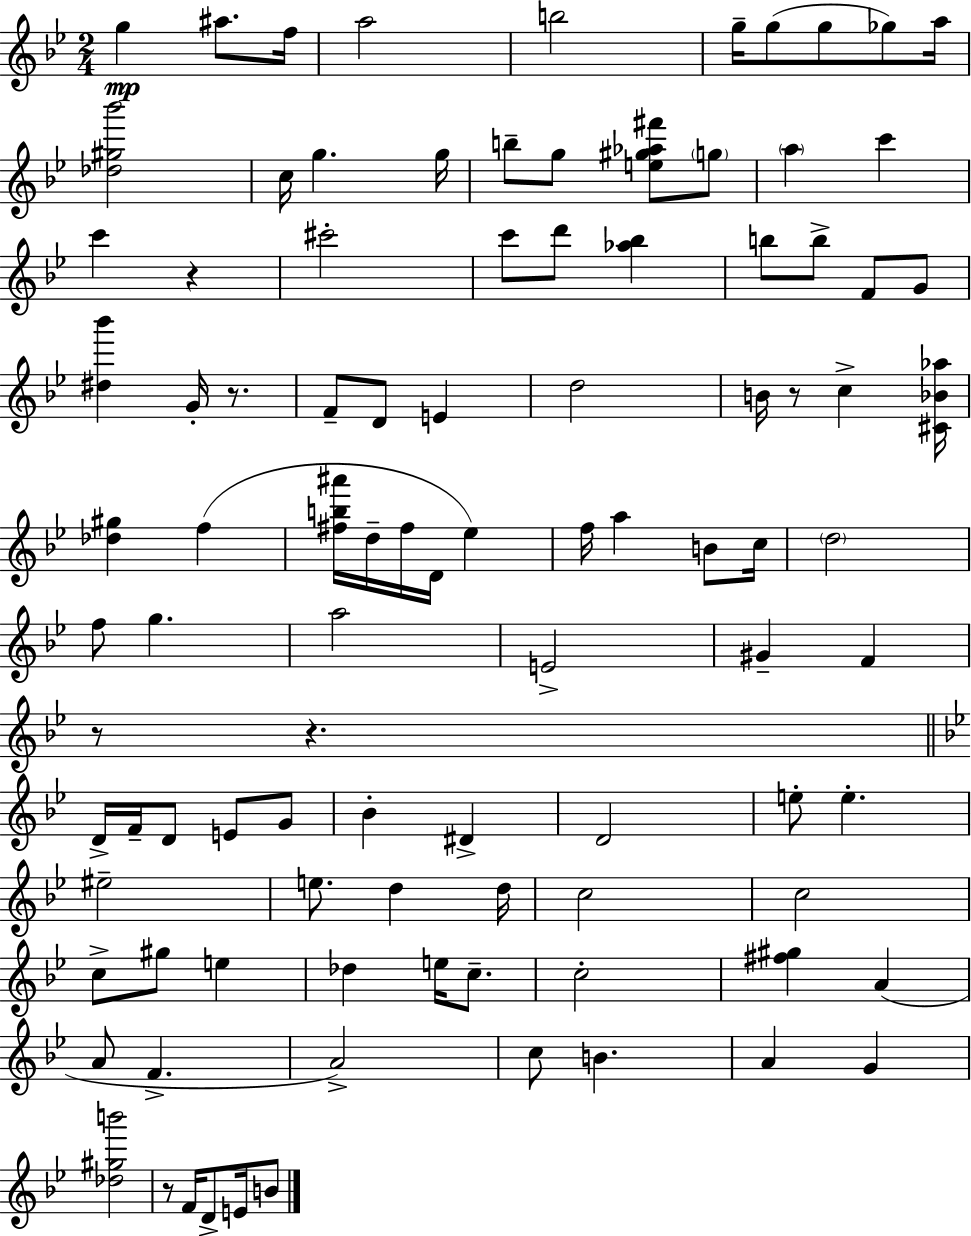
{
  \clef treble
  \numericTimeSignature
  \time 2/4
  \key bes \major
  g''4\mp ais''8. f''16 | a''2 | b''2 | g''16-- g''8( g''8 ges''8) a''16 | \break <des'' gis'' bes'''>2 | c''16 g''4. g''16 | b''8-- g''8 <e'' gis'' aes'' fis'''>8 \parenthesize g''8 | \parenthesize a''4 c'''4 | \break c'''4 r4 | cis'''2-. | c'''8 d'''8 <aes'' bes''>4 | b''8 b''8-> f'8 g'8 | \break <dis'' bes'''>4 g'16-. r8. | f'8-- d'8 e'4 | d''2 | b'16 r8 c''4-> <cis' bes' aes''>16 | \break <des'' gis''>4 f''4( | <fis'' b'' ais'''>16 d''16-- fis''16 d'16 ees''4) | f''16 a''4 b'8 c''16 | \parenthesize d''2 | \break f''8 g''4. | a''2 | e'2-> | gis'4-- f'4 | \break r8 r4. | \bar "||" \break \key bes \major d'16-> f'16-- d'8 e'8 g'8 | bes'4-. dis'4-> | d'2 | e''8-. e''4.-. | \break eis''2-- | e''8. d''4 d''16 | c''2 | c''2 | \break c''8-> gis''8 e''4 | des''4 e''16 c''8.-- | c''2-. | <fis'' gis''>4 a'4( | \break a'8 f'4.-> | a'2->) | c''8 b'4. | a'4 g'4 | \break <des'' gis'' b'''>2 | r8 f'16 d'8-> e'16 b'8 | \bar "|."
}